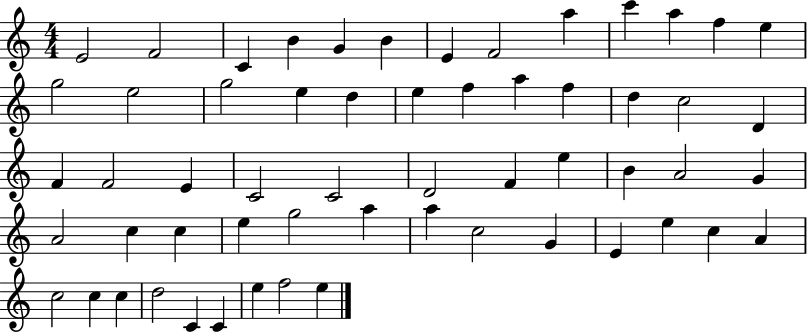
{
  \clef treble
  \numericTimeSignature
  \time 4/4
  \key c \major
  e'2 f'2 | c'4 b'4 g'4 b'4 | e'4 f'2 a''4 | c'''4 a''4 f''4 e''4 | \break g''2 e''2 | g''2 e''4 d''4 | e''4 f''4 a''4 f''4 | d''4 c''2 d'4 | \break f'4 f'2 e'4 | c'2 c'2 | d'2 f'4 e''4 | b'4 a'2 g'4 | \break a'2 c''4 c''4 | e''4 g''2 a''4 | a''4 c''2 g'4 | e'4 e''4 c''4 a'4 | \break c''2 c''4 c''4 | d''2 c'4 c'4 | e''4 f''2 e''4 | \bar "|."
}